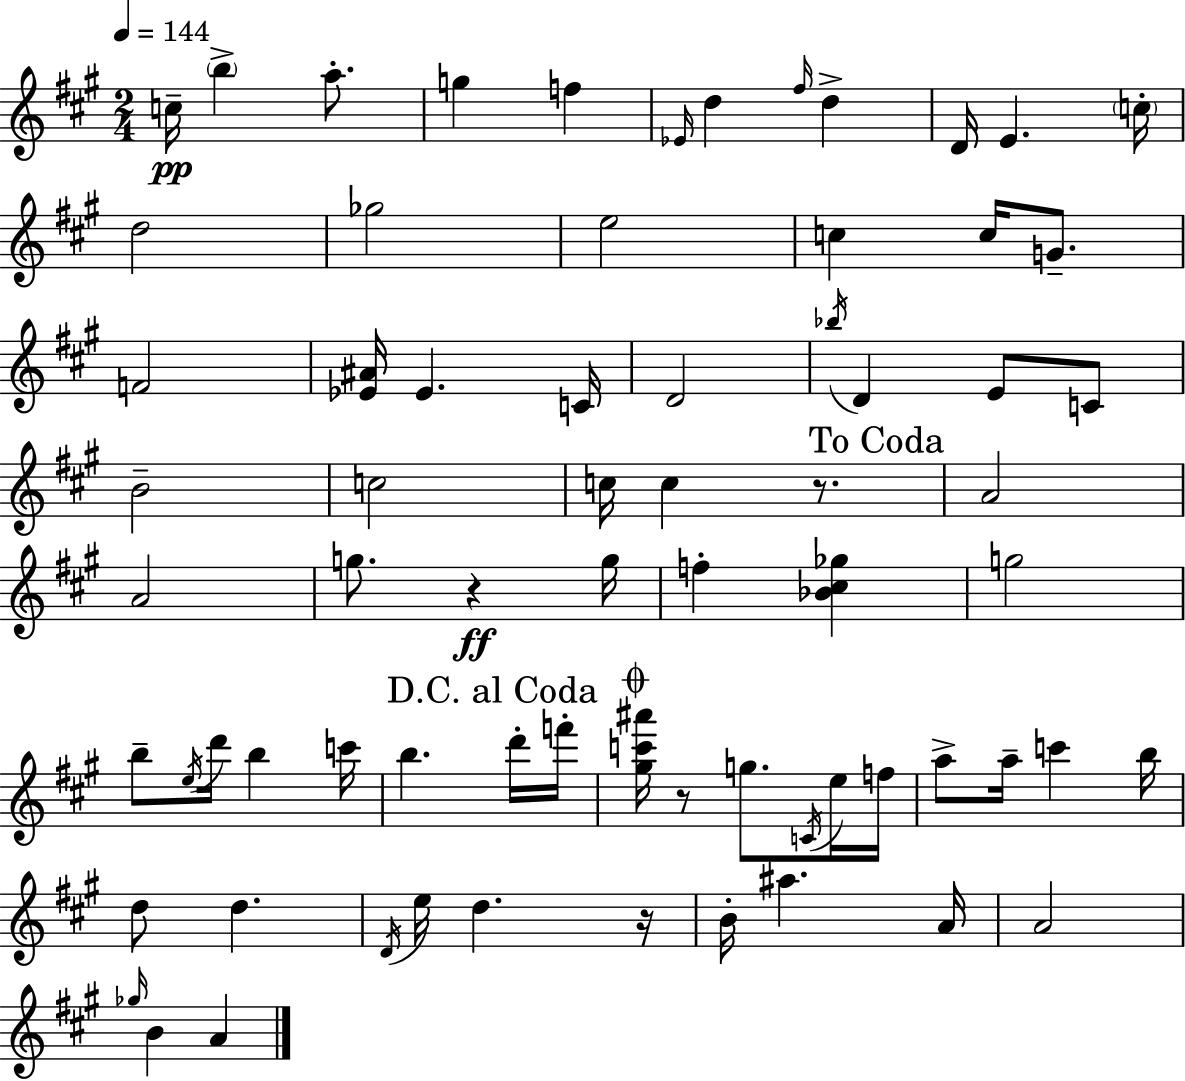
{
  \clef treble
  \numericTimeSignature
  \time 2/4
  \key a \major
  \tempo 4 = 144
  c''16--\pp \parenthesize b''4-> a''8.-. | g''4 f''4 | \grace { ees'16 } d''4 \grace { fis''16 } d''4-> | d'16 e'4. \parenthesize c''16-. | \break d''2 | ges''2 | e''2 | c''4 c''16 g'8.-- | \break f'2 | <ees' ais'>16 ees'4. c'16 | d'2 | \acciaccatura { bes''16 } d'4 e'8 c'8 | \break b'2-- | c''2 | c''16 c''4 r8. | \once \override Score.RehearsalMark.break-visibility = #begin-of-line-invisible \once \override Score.RehearsalMark.self-alignment-X = #RIGHT \mark "To Coda" a'2 | \break a'2 | g''8. r4\ff g''16 | f''4-. <bes' cis'' ges''>4 | g''2 | \break b''8-- \acciaccatura { e''16 } d'''16 b''4 c'''16 | b''4. d'''16-. f'''16-. | \once \override Score.RehearsalMark.break-visibility = #begin-of-line-invisible \once \override Score.RehearsalMark.self-alignment-X = #RIGHT \mark "D.C. al Coda" <>^\markup { \musicglyph "scripts.coda" } <gis'' c''' ais'''>16 r8 g''8. \acciaccatura { c'16 } e''16 f''16 | a''8-> a''16-- c'''4 b''16 | \break d''8 d''4. | \acciaccatura { d'16 } e''16 d''4. r16 | b'16-. ais''4. a'16 | a'2 | \break \grace { ges''16 } b'4 a'4 | \bar "|."
}